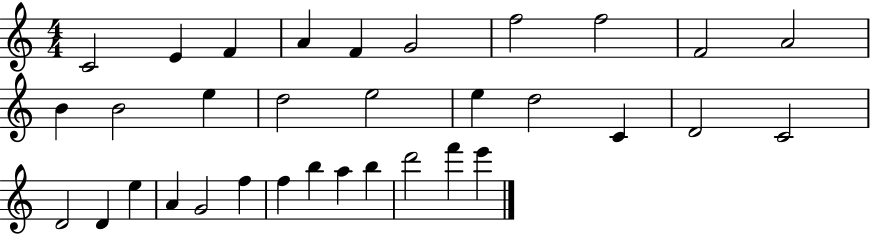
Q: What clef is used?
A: treble